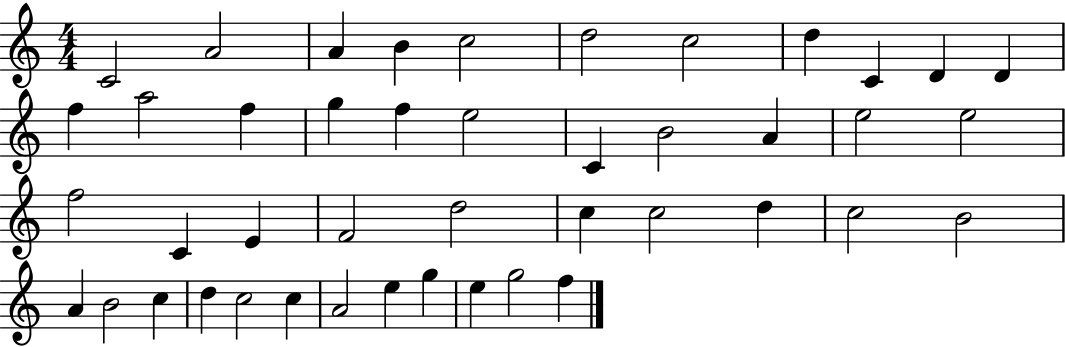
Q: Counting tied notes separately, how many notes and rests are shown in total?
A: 44